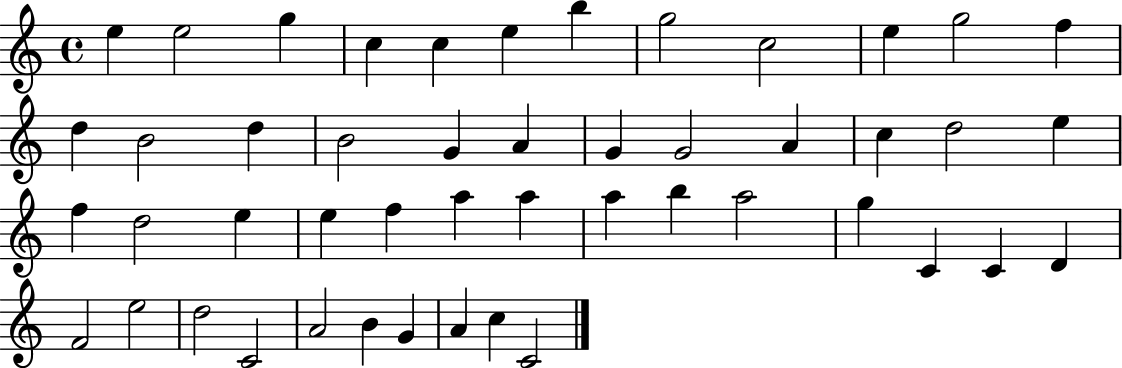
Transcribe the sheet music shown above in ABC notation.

X:1
T:
M:C
L:1/8
K:C
e2 e4 g2 | c2 c2 e2 b2 | g4 c4 | e2 g4 f2 |
d2 B4 d2 | B4 G2 A2 | G2 G4 A2 | c2 d4 e2 |
f2 d4 e2 | e2 f2 a2 a2 | a2 b2 a4 | g2 C2 C2 D2 |
F4 e4 | d4 C4 | A4 B2 G2 | A2 c2 C4 |]